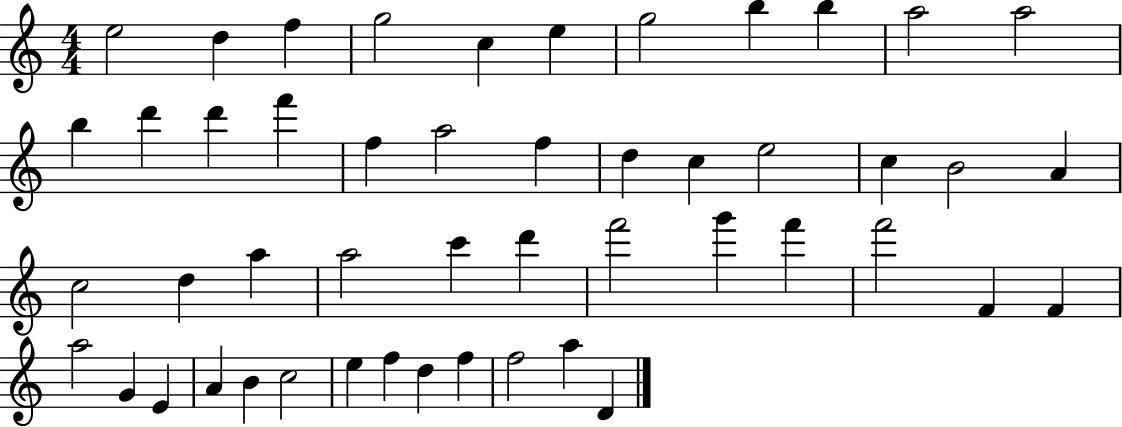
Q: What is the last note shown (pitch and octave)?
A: D4